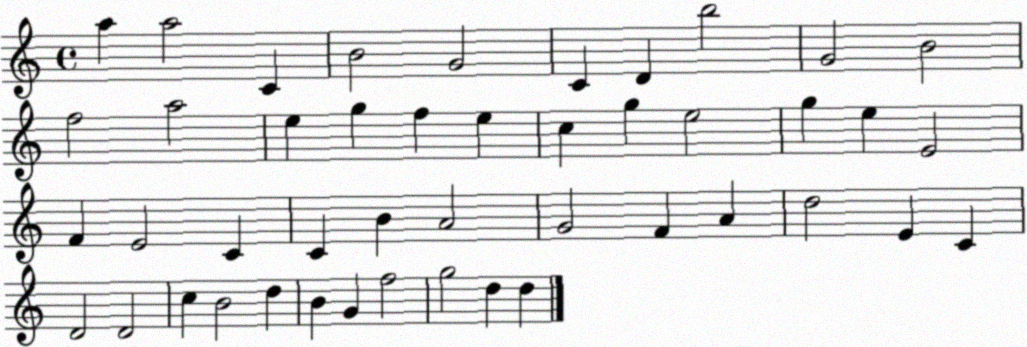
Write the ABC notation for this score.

X:1
T:
M:C
L:1/8
K:C
a2 a4 C2 | B4 G4 | C2 D2 b4 | G4 B4 |
f4 a4 | e2 g2 f2 e2 | c2 g2 e4 | g2 e2 E4 |
F2 E4 C2 | C2 B2 A4 | G4 F2 A2 | d4 E2 C2 |
D4 D4 | c2 B4 d2 | B2 G2 f4 | g4 d2 d2 |]